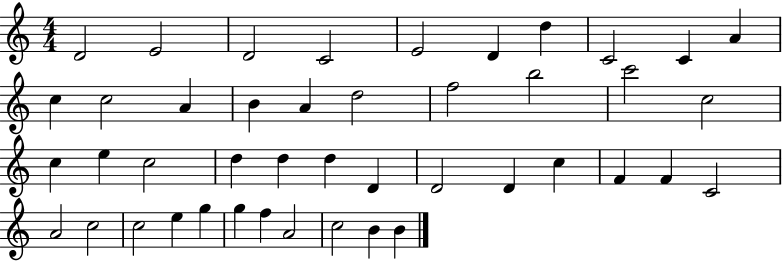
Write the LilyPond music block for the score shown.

{
  \clef treble
  \numericTimeSignature
  \time 4/4
  \key c \major
  d'2 e'2 | d'2 c'2 | e'2 d'4 d''4 | c'2 c'4 a'4 | \break c''4 c''2 a'4 | b'4 a'4 d''2 | f''2 b''2 | c'''2 c''2 | \break c''4 e''4 c''2 | d''4 d''4 d''4 d'4 | d'2 d'4 c''4 | f'4 f'4 c'2 | \break a'2 c''2 | c''2 e''4 g''4 | g''4 f''4 a'2 | c''2 b'4 b'4 | \break \bar "|."
}